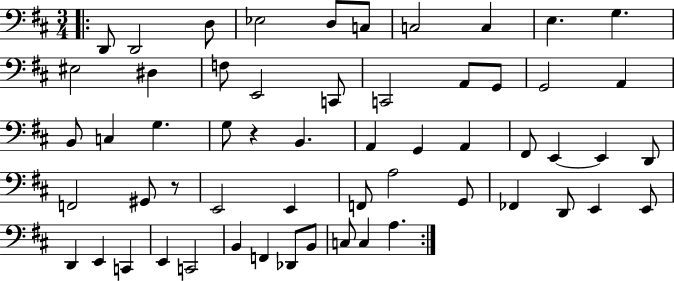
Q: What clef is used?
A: bass